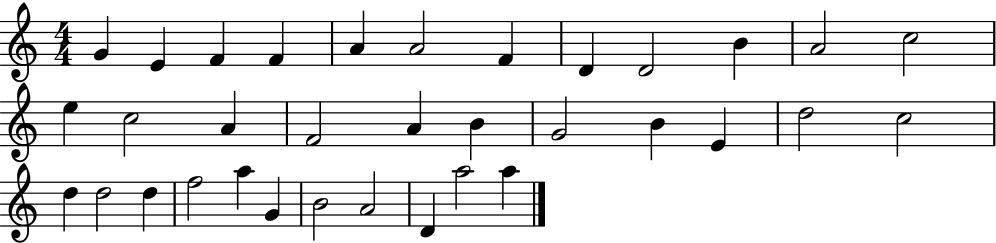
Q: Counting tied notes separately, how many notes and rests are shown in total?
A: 34